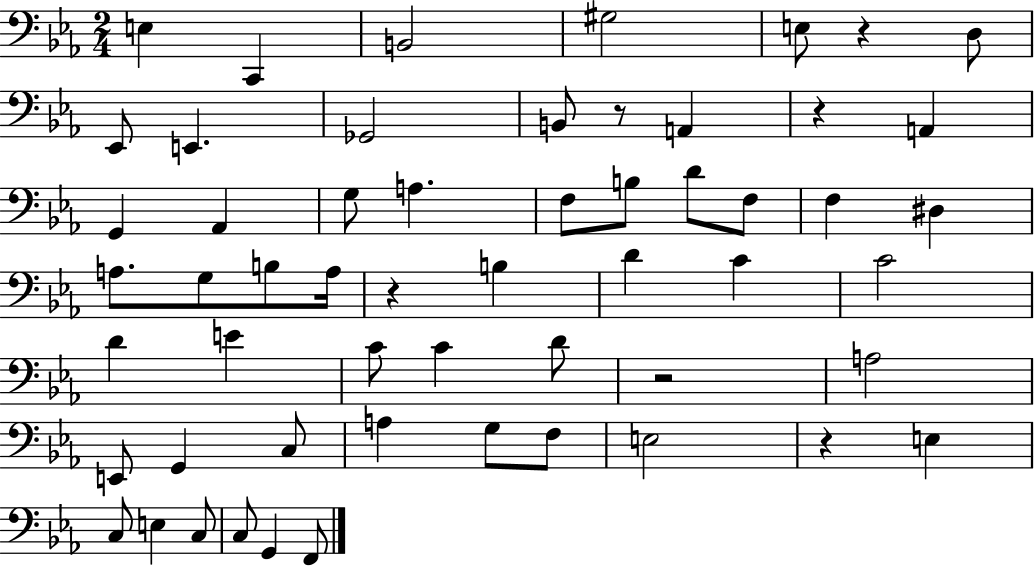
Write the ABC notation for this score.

X:1
T:
M:2/4
L:1/8
K:Eb clef=bass
=E,2 C,,2 | =B,,4 | ^G,4 | =E, z2 D, |
E,, =E,,3 | _G,,4 | =B,, z =A,,2 | z2 =A,,2 |
G,,2 A,,2 | G, =A,3 | F, =B, D F, | F,2 ^D,2 |
=A,3/2 G, =B, =A,/2 | z2 =B,2 | D2 C2 | C4 |
D2 =E2 | C C2 D | z4 | =A,4 |
=E,, G,,2 C, | =A,2 G, F, | =E,4 | z2 =E,2 |
C, =E,2 C, | C, G,,2 F,, |]